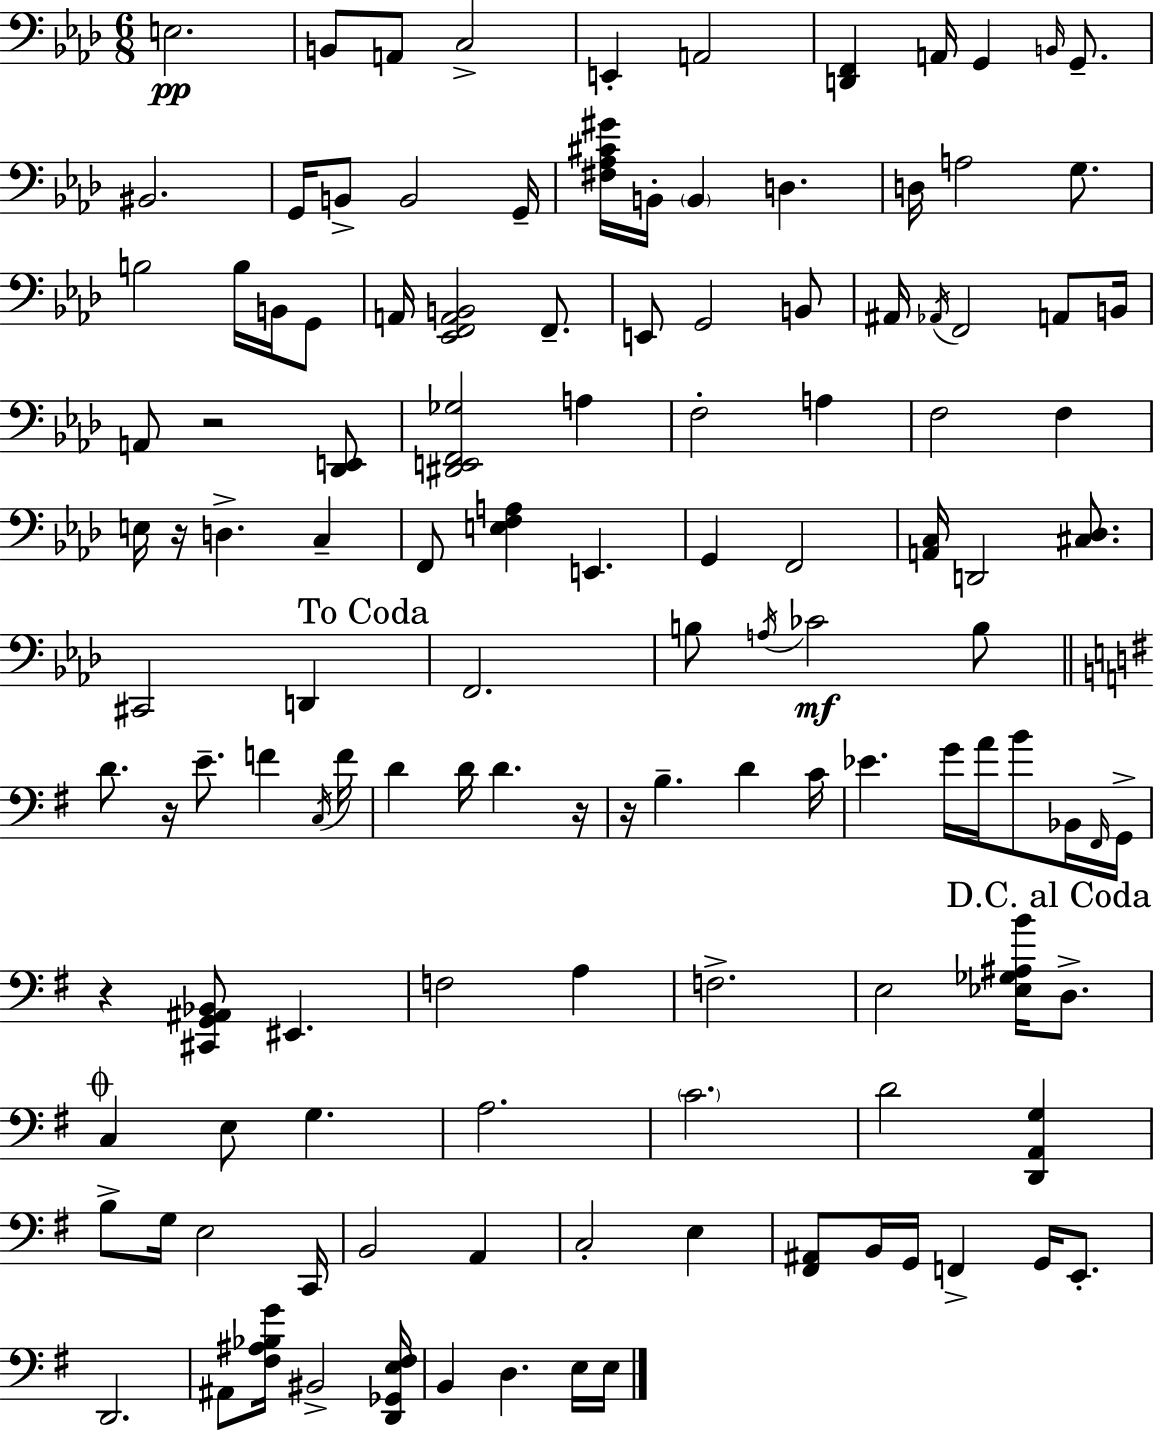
{
  \clef bass
  \numericTimeSignature
  \time 6/8
  \key aes \major
  e2.\pp | b,8 a,8 c2-> | e,4-. a,2 | <d, f,>4 a,16 g,4 \grace { b,16 } g,8.-- | \break bis,2. | g,16 b,8-> b,2 g,16-- | <fis aes cis' gis'>16 b,16-. \parenthesize b,4 d4. | d16 a2 g8. | \break b2 b16 b,16 g,8 | a,16 <ees, f, a, b,>2 f,8.-- | e,8 g,2 b,8 | ais,16 \acciaccatura { aes,16 } f,2 a,8 b,16 | \break a,8 r2 <des, e,>8 | <dis, e, f, ges>2 a4 | f2-. a4 | f2 f4 | \break e16 r16 d4.-> c4-- | f,8 <e f a>4 e,4. | g,4 f,2 | <a, c>16 d,2 <cis des>8. | \break cis,2 d,4 | \once \override Score.RehearsalMark.break-visibility = #begin-of-line-invisible \once \override Score.RehearsalMark.self-alignment-X = #RIGHT \mark "To Coda" f,2. | b8 \acciaccatura { a16 }\mf ces'2 b8 | \bar "||" \break \key g \major d'8. r16 e'8.-- f'4 \acciaccatura { c16 } f'16 | d'4 d'16 d'4. r16 | r16 b4.-- d'4 c'16 | ees'4. g'16 a'16 b'8 bes,16 \grace { fis,16 } g,16-> | \break r4 <cis, g, ais, bes,>8 eis,4. | f2 a4 | f2.-> | e2 <ees ges ais b'>16 d8.-> | \break \once \override Score.RehearsalMark.break-visibility = #begin-of-line-invisible \once \override Score.RehearsalMark.self-alignment-X = #RIGHT \mark "D.C. al Coda" <>^\markup { \musicglyph "scripts.coda" } c4 e8 g4. | a2. | \parenthesize c'2. | d'2 <d, a, g>4 | \break b8-> g16 e2 c,16 | b,2 a,4 | c2-. e4 | <fis, ais,>8 b,16 g,16 f,4-> g,16 e,8.-. | \break d,2. | ais,8 <fis ais bes g'>16 bis,2-> <d, ges, e fis>16 | b,4 d4. e16 e16 | \bar "|."
}